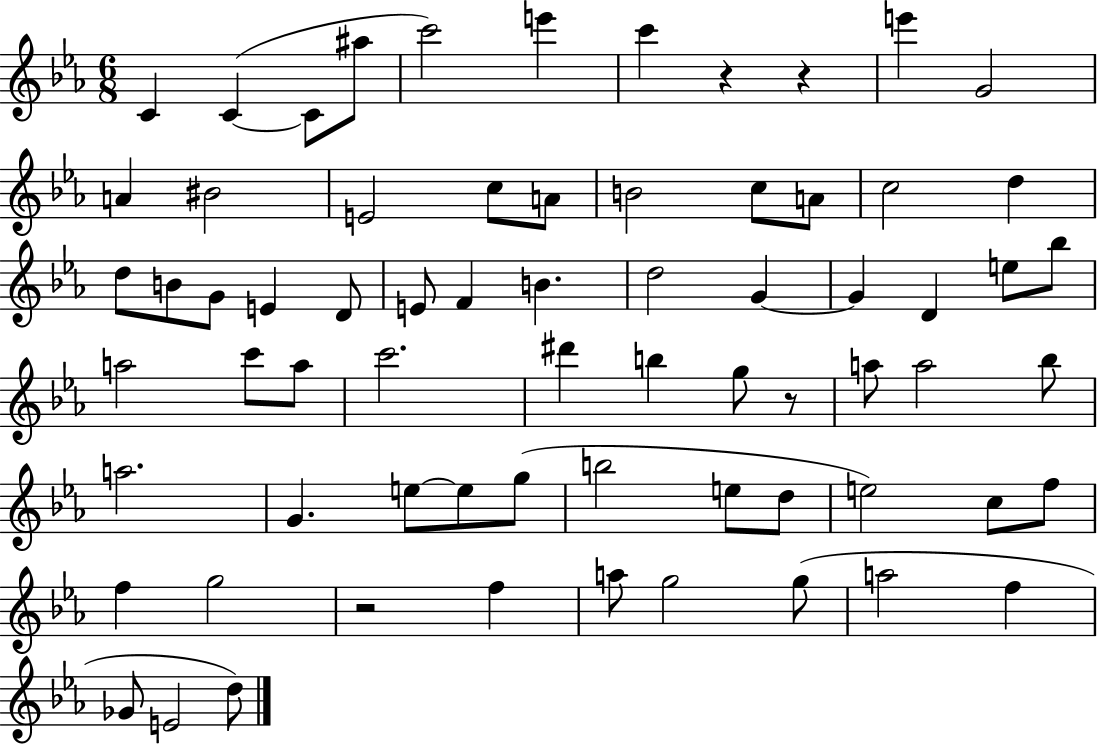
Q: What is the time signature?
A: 6/8